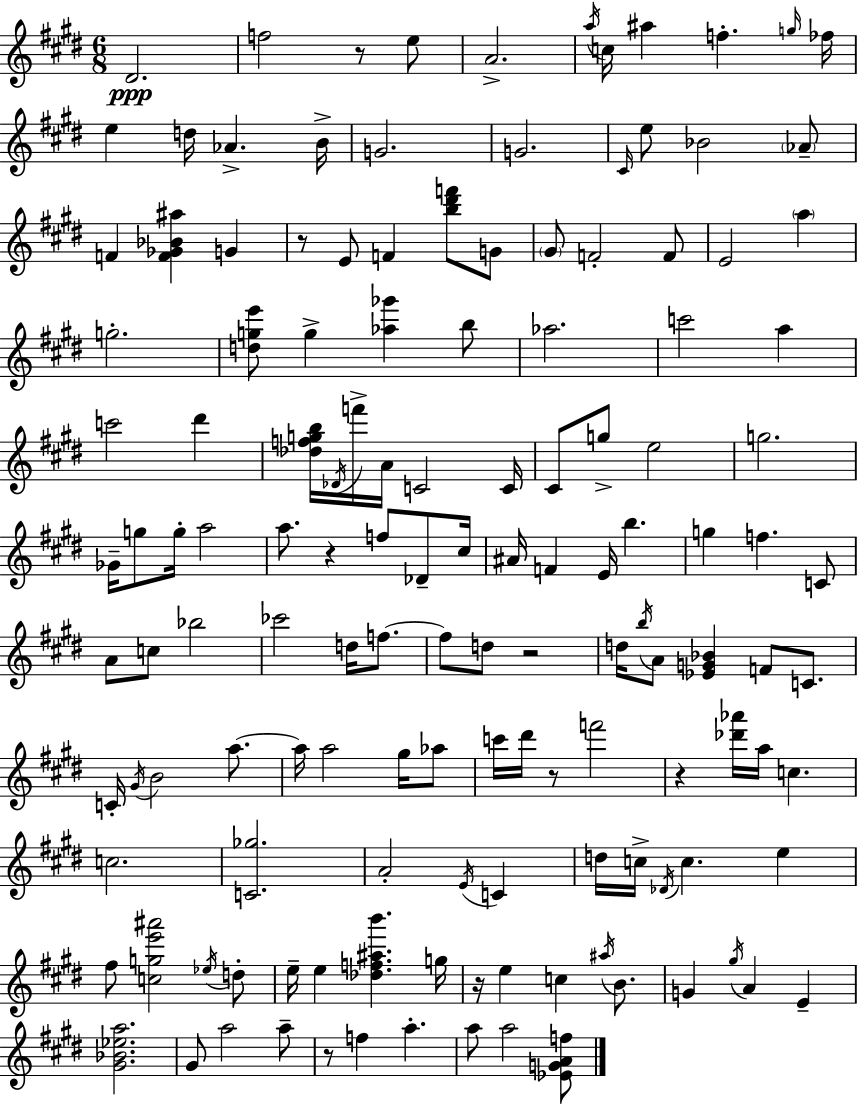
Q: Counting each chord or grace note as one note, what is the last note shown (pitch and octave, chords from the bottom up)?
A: [Eb4,G4,A4,F5]